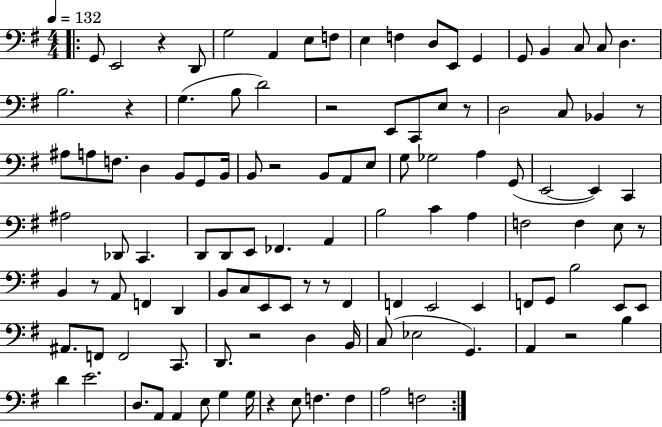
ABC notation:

X:1
T:
M:4/4
L:1/8
Q:1/4=132
K:G clef=bass
|: G,, E,,4 z2 D,, | G,4 A,,2 E, =F, | E,2 =F,2 D, E,, G,,2 | G,, B,,2 C, C, D,3 |
B,6 z2 | (G,3 B, D4) | z4 E,, C,, E, z | D,4 C, _B,,2 z |
^A, =A, =F,3/2 D,2 B,, G,, B,,/2 | B,, z4 B,, A,, E, | G, _G,4 A,2 (=G,, | E,,4- E,,2) C,,2 |
^A,4 _D,, C,,3 | D,, D,, E,, _F,,3 A,,2 | B,4 C2 A,2 | =F,4 =F,2 E, z |
B,,2 z A,, =F,,2 D,,2 | B,, C, E,, E,, z z F,,2 | =F,,2 E,,4 E,,2 | =F,, G,, B,4 E,, E,, |
^A,,3/2 =F,, =F,,4 C,,3/2 | D,,3/2 z4 D,2 B,,/2 | (C, _E,4 G,,3) | A,,2 z4 B,2 |
D2 E6 | D,3/2 A,, A,,2 E, G,2 G,/2 | z2 E, =F,3 =F,2 | A,4 =F,4 :|